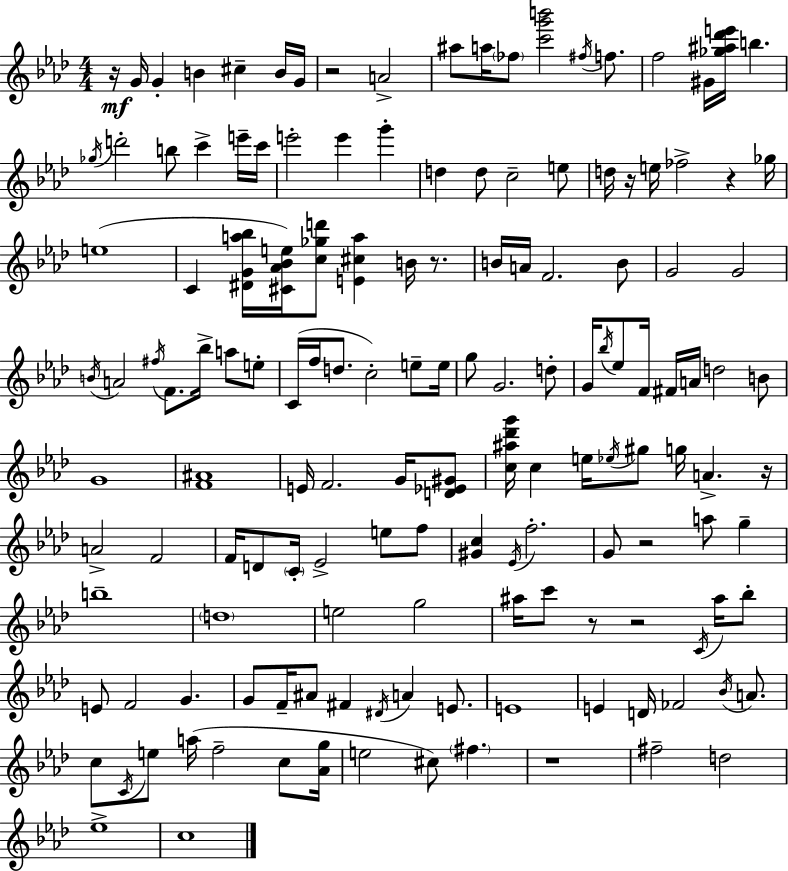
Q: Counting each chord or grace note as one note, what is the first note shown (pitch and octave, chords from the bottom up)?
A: G4